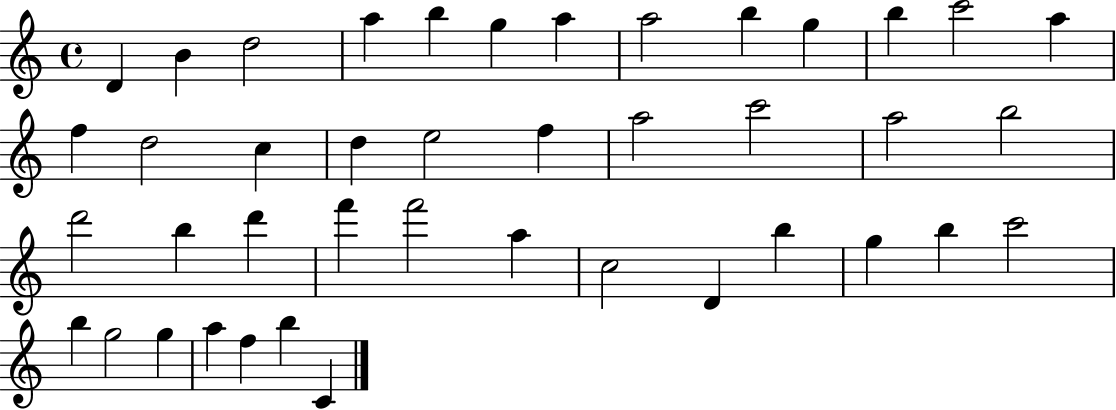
X:1
T:
M:C
L:1/8
K:C
D2 B2 d4 | a2 b2 g2 a2 | a4 b2 g2 | b2 c'4 a2 |
f2 d4 c2 | d2 e4 f2 | a4 c'4 | a4 b4 |
d'4 b2 d'2 | f'2 f'4 a2 | c4 D2 b2 | g2 b2 c'4 |
b2 g4 g2 | a2 f2 b2 C2 |]